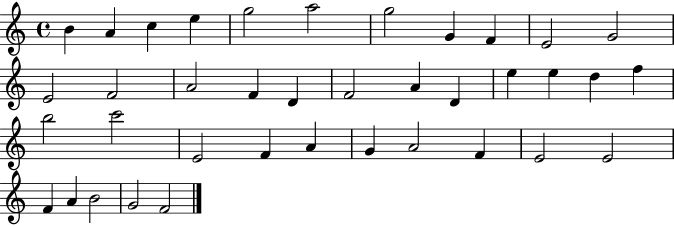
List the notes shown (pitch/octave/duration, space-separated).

B4/q A4/q C5/q E5/q G5/h A5/h G5/h G4/q F4/q E4/h G4/h E4/h F4/h A4/h F4/q D4/q F4/h A4/q D4/q E5/q E5/q D5/q F5/q B5/h C6/h E4/h F4/q A4/q G4/q A4/h F4/q E4/h E4/h F4/q A4/q B4/h G4/h F4/h